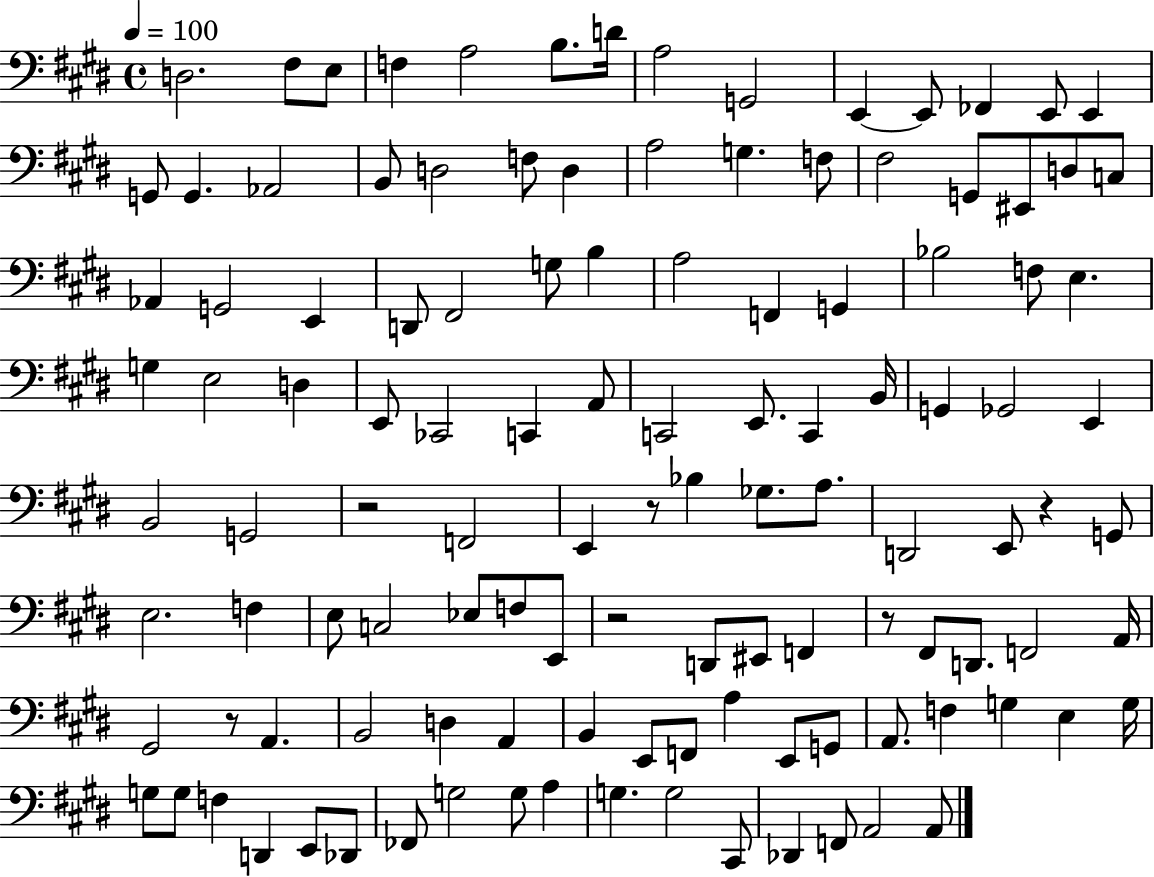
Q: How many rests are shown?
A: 6